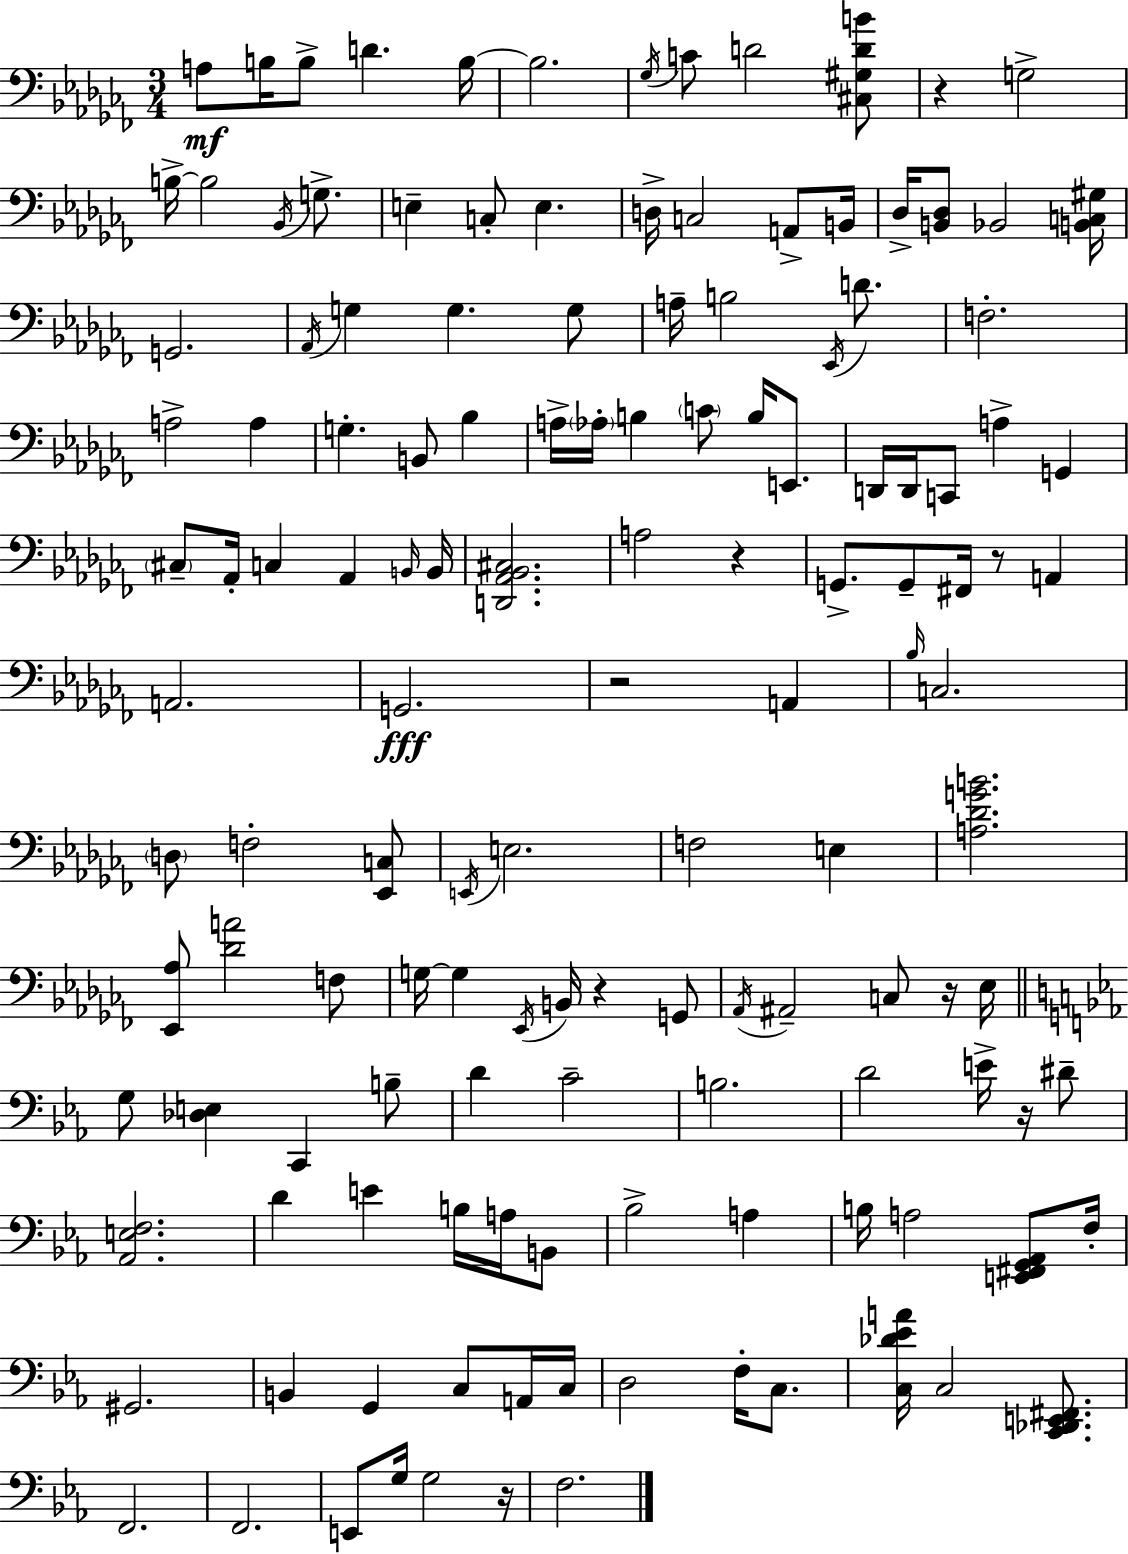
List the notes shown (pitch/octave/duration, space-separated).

A3/e B3/s B3/e D4/q. B3/s B3/h. {Gb3/s} C4/e D4/h [C#3,G#3,D4,B4]/e R/q G3/h B3/s B3/h {Bb2/s} G3/e. E3/q C3/e E3/q. D3/s C3/h A2/e B2/s Db3/s [B2,Db3]/e Bb2/h [B2,C3,G#3]/s G2/h. {Ab2/s} G3/q G3/q. G3/e A3/s B3/h {Eb2/s} D4/e. F3/h. A3/h A3/q G3/q. B2/e Bb3/q A3/s Ab3/s B3/q C4/e B3/s E2/e. D2/s D2/s C2/e A3/q G2/q C#3/e Ab2/s C3/q Ab2/q {B2/s} B2/s [D2,Ab2,Bb2,C#3]/h. A3/h R/q G2/e. G2/e F#2/s R/e A2/q A2/h. G2/h. R/h A2/q {Bb3/s} C3/h. D3/e F3/h [Eb2,C3]/e {E2/s} E3/h. F3/h E3/q [A3,Db4,G4,B4]/h. [Eb2,Ab3]/e [Db4,A4]/h F3/e G3/s G3/q {Eb2/s} B2/s R/q G2/e {Ab2/s} A#2/h C3/e R/s Eb3/s G3/e [Db3,E3]/q C2/q B3/e D4/q C4/h B3/h. D4/h E4/s R/s D#4/e [Ab2,E3,F3]/h. D4/q E4/q B3/s A3/s B2/e Bb3/h A3/q B3/s A3/h [E2,F#2,G2,Ab2]/e F3/s G#2/h. B2/q G2/q C3/e A2/s C3/s D3/h F3/s C3/e. [C3,Db4,Eb4,A4]/s C3/h [C2,Db2,E2,F#2]/e. F2/h. F2/h. E2/e G3/s G3/h R/s F3/h.